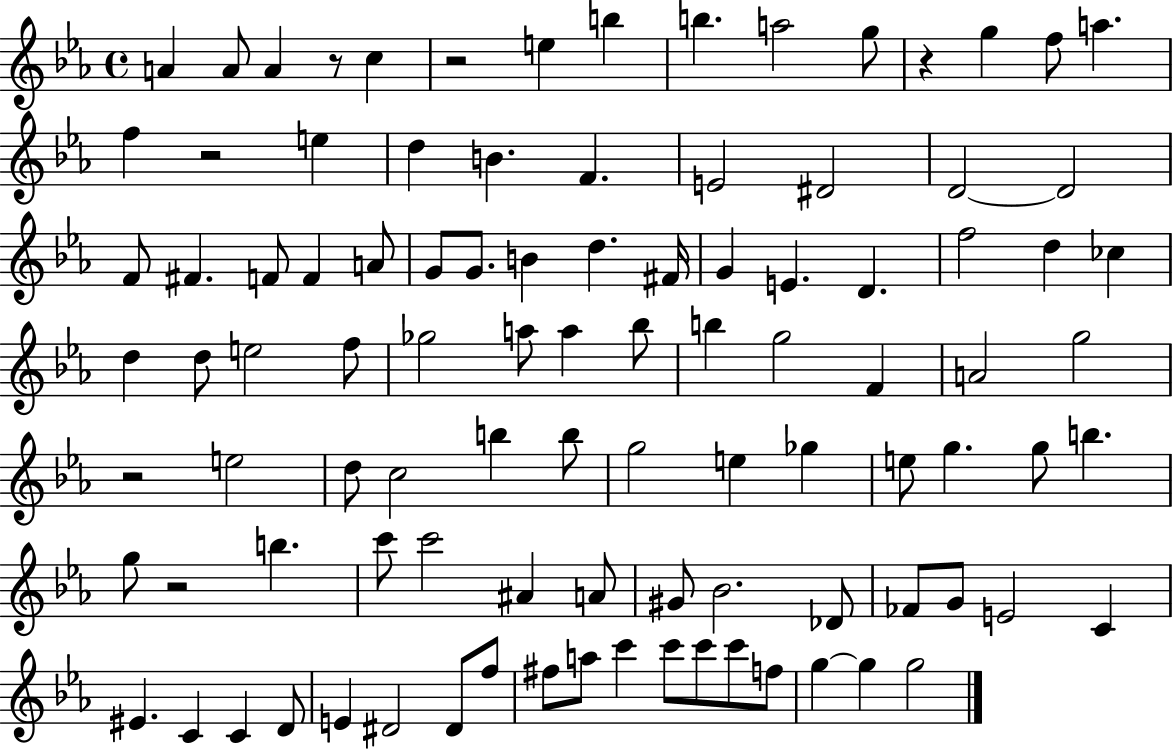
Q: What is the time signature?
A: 4/4